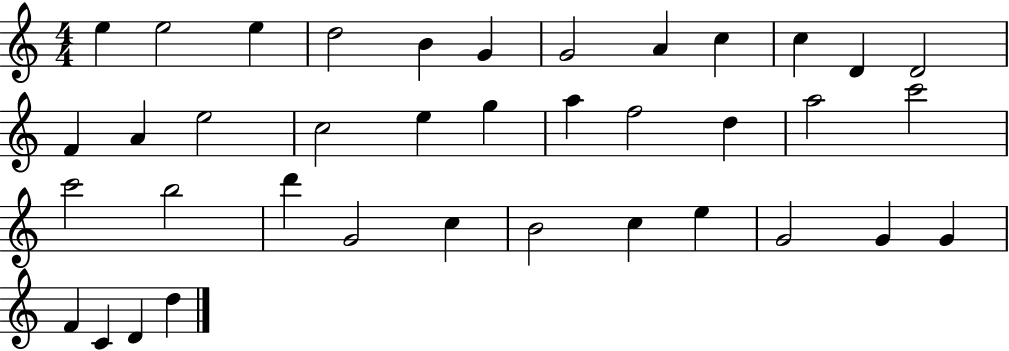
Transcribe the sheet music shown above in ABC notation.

X:1
T:
M:4/4
L:1/8
K:C
e2 e4 e2 | d4 B2 G2 | G4 A2 c2 | c2 D2 D4 |
F2 A2 e4 | c4 e2 g2 | a2 f4 d2 | a4 c'4 |
c'4 b4 | d'2 G4 c2 | B4 c2 e2 | G4 G2 G2 |
F2 C2 D2 d2 |]